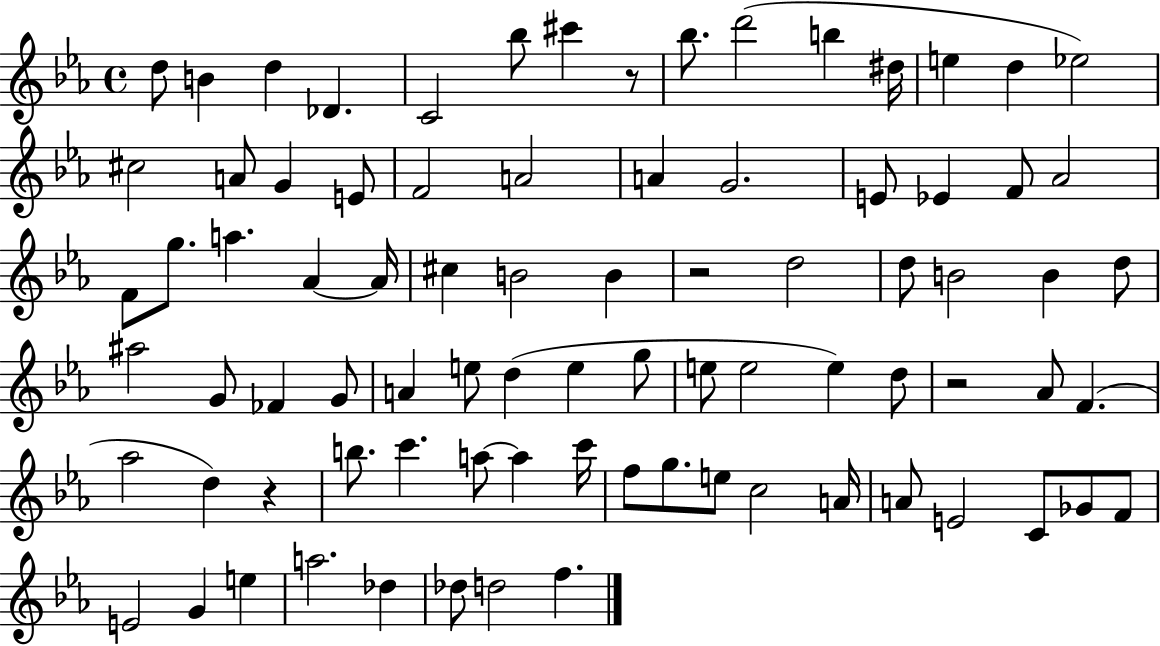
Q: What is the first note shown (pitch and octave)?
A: D5